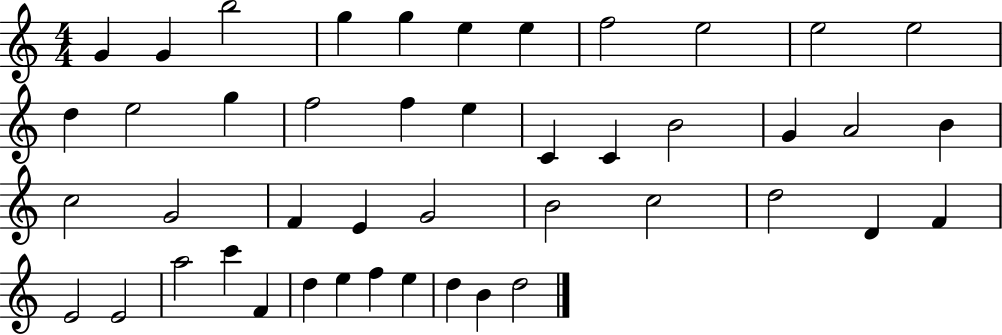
G4/q G4/q B5/h G5/q G5/q E5/q E5/q F5/h E5/h E5/h E5/h D5/q E5/h G5/q F5/h F5/q E5/q C4/q C4/q B4/h G4/q A4/h B4/q C5/h G4/h F4/q E4/q G4/h B4/h C5/h D5/h D4/q F4/q E4/h E4/h A5/h C6/q F4/q D5/q E5/q F5/q E5/q D5/q B4/q D5/h